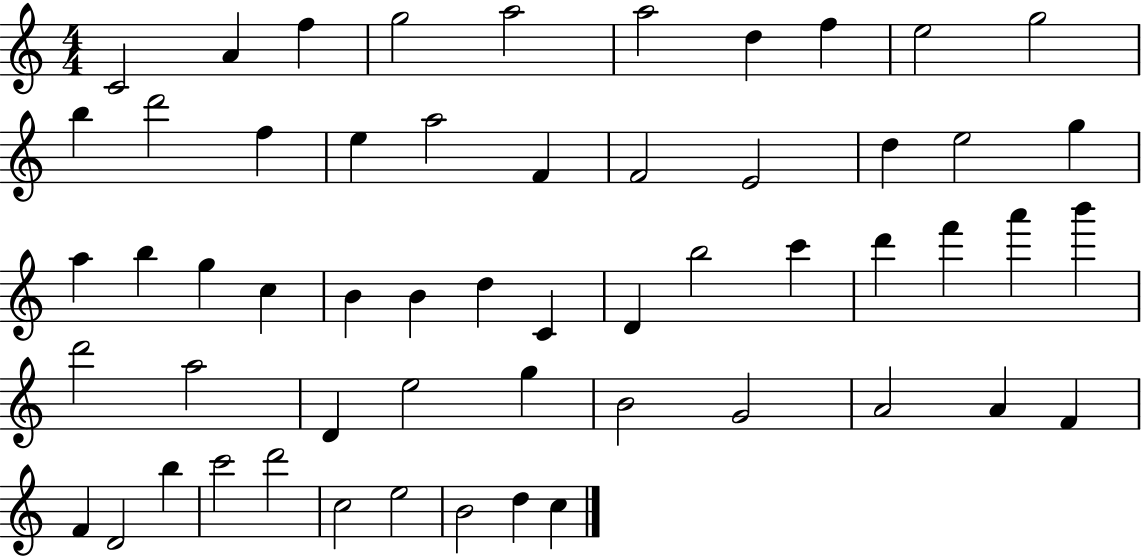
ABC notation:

X:1
T:
M:4/4
L:1/8
K:C
C4 A2 f2 | g4 a4 | a4 d2 f2 | e4 g4 |
b2 d'4 f2 | e2 a4 F2 | F4 E4 | d2 e4 g2 |
a2 b2 g2 c2 | B2 B2 d2 C2 | D2 b4 c'2 | d'2 f'2 a'2 b'2 |
d'4 a4 | D2 e4 g2 | B4 G4 | A4 A2 F2 |
F2 D4 b2 | c'4 d'4 | c4 e4 | B4 d2 c2 |]